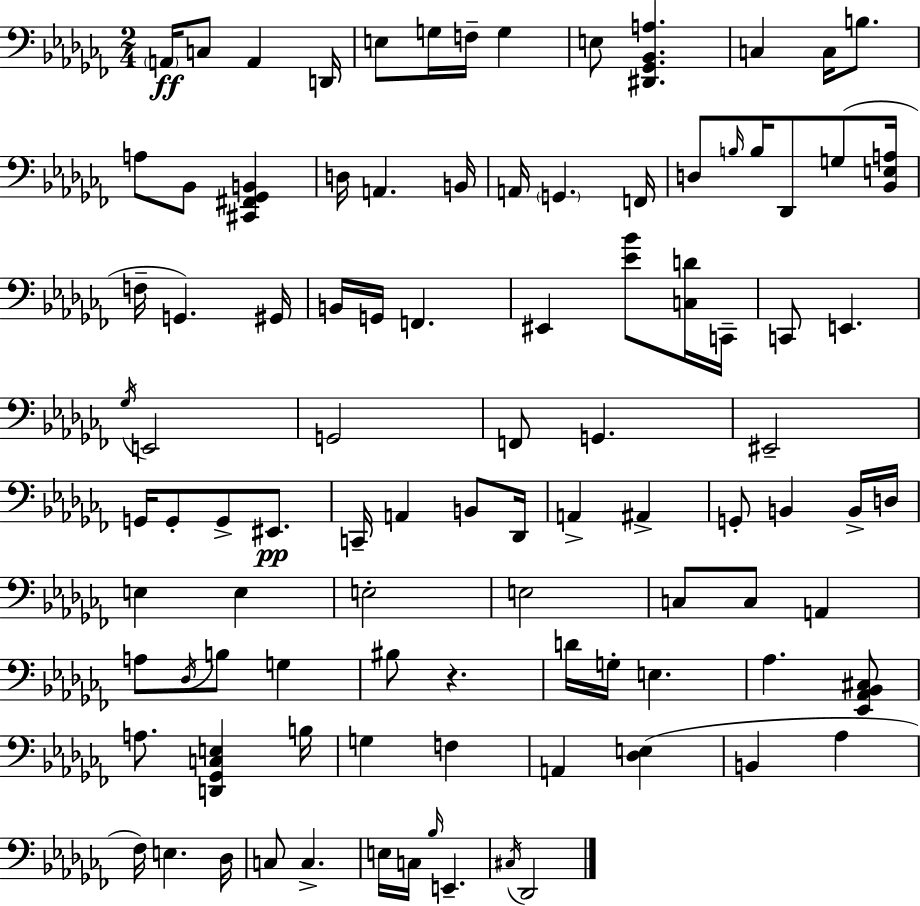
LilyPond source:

{
  \clef bass
  \numericTimeSignature
  \time 2/4
  \key aes \minor
  \parenthesize a,16\ff c8 a,4 d,16 | e8 g16 f16-- g4 | e8 <dis, ges, bes, a>4. | c4 c16 b8. | \break a8 bes,8 <cis, fis, ges, b,>4 | d16 a,4. b,16 | a,16 \parenthesize g,4. f,16 | d8 \grace { b16 } b16 des,8 g8( <bes, e a>16 | \break f16-- g,4.) gis,16 | b,16 g,16 f,4. | eis,4 <ees' bes'>8 <c d'>16 c,16-- | c,8 e,4. | \break \acciaccatura { ges16 } e,2 | g,2 | f,8 g,4. | eis,2-- | \break g,16 g,8-. g,8-> eis,8.\pp | c,16-- a,4 b,8 des,16 | a,4-> ais,4-> | g,8-. b,4 b,16-> d16 | \break e4 e4 | e2-. | e2 | c8 c8 a,4 | \break a8 \acciaccatura { des16 } b8 g4 | bis8 r4. | d'16 g16-. e4. | aes4. <ees, aes, bes, cis>8 | \break a8. <d, ges, c e>4 b16 | g4 f4 | a,4 <des e>4( | b,4 aes4 | \break fes16) e4. des16 | c8 c4.-> | e16 c16 \grace { bes16 } e,4.-- | \acciaccatura { cis16 } des,2 | \break \bar "|."
}